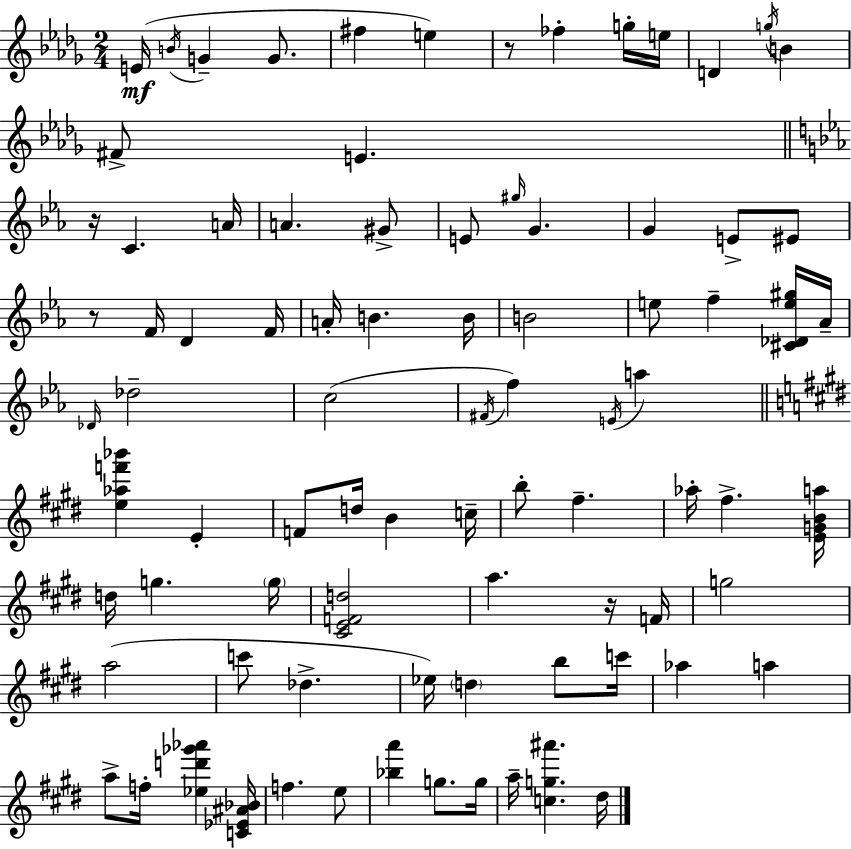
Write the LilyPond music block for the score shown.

{
  \clef treble
  \numericTimeSignature
  \time 2/4
  \key bes \minor
  e'16(\mf \acciaccatura { b'16 } g'4-- g'8. | fis''4 e''4) | r8 fes''4-. g''16-. e''16 | d'4 \acciaccatura { g''16 } b'4 | \break fis'8-> e'4. | \bar "||" \break \key c \minor r16 c'4. a'16 | a'4. gis'8-> | e'8 \grace { gis''16 } g'4. | g'4 e'8-> eis'8 | \break r8 f'16 d'4 f'16 | a'16-. b'4. b'16 | b'2 | e''8 f''4-- <cis' des' e'' gis''>16 aes'16-- | \break \grace { des'16 } des''2-- | c''2( | \acciaccatura { fis'16 } f''4) \acciaccatura { e'16 } a''4 | \bar "||" \break \key e \major <e'' aes'' f''' bes'''>4 e'4-. | f'8 d''16 b'4 c''16-- | b''8-. fis''4.-- | aes''16-. fis''4.-> <e' g' b' a''>16 | \break d''16 g''4. \parenthesize g''16 | <cis' e' f' d''>2 | a''4. r16 f'16 | g''2 | \break a''2( | c'''8 des''4.-> | ees''16) \parenthesize d''4 b''8 c'''16 | aes''4 a''4 | \break a''8-> f''16-. <ees'' d''' ges''' aes'''>4 <c' ees' ais' bes'>16 | f''4. e''8 | <bes'' a'''>4 g''8. g''16 | a''16-- <c'' g'' ais'''>4. dis''16 | \break \bar "|."
}